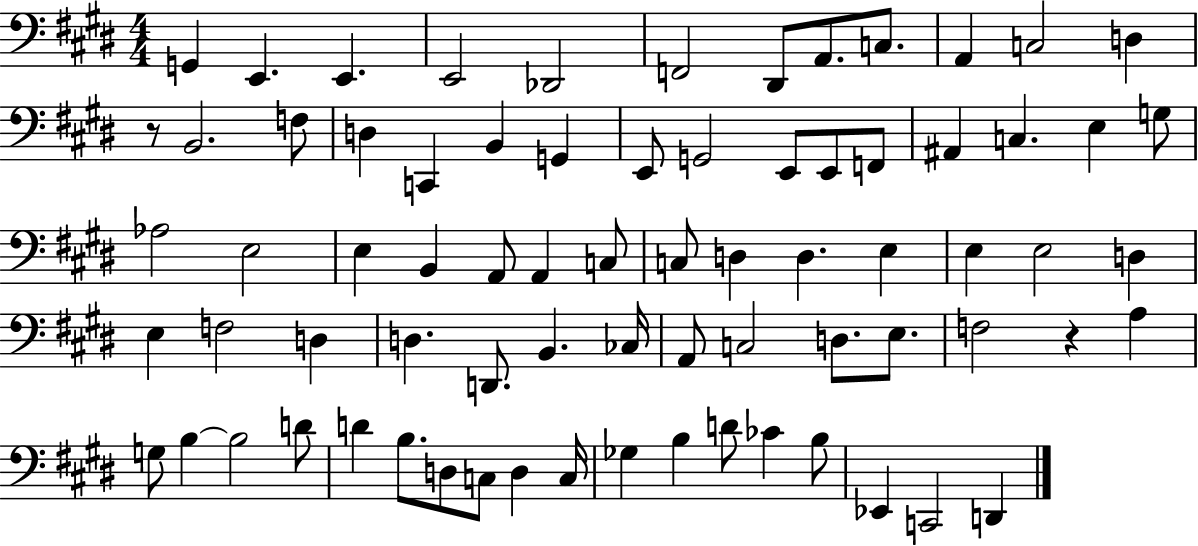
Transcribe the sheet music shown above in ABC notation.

X:1
T:
M:4/4
L:1/8
K:E clef=bass
=G,,2 E,,3 E,,3 | E,,4 _D,,4 | =F,,4 D,, A,,3/2 =C,3/2 | A,,2 =C,4 =D,2 |
z B,,6 =F, | =D,2 =C,,2 B,,2 =G,,2 | E,, =G,,4 E,, E,, =F,, | ^A,,2 =C,3 E,2 =G, |
_A,4 E,4 | E,2 B,,2 A,, A,,2 =C, | =C, =D,2 =D,3 E,2 | E,2 E,4 =D,2 |
E,2 =F,4 =D,2 | =D,3 =D,,3/2 B,,3 _C,/2 | A,, =C,4 =D,3/2 E,3/2 | =F,4 z2 A,2 |
=G, B,2- B,4 =D | =D2 B,3/2 =D, =C, =D,2 =C,/2 | _G,2 B,2 =D _C2 B, | _E,,2 =C,,4 =D,,2 |]